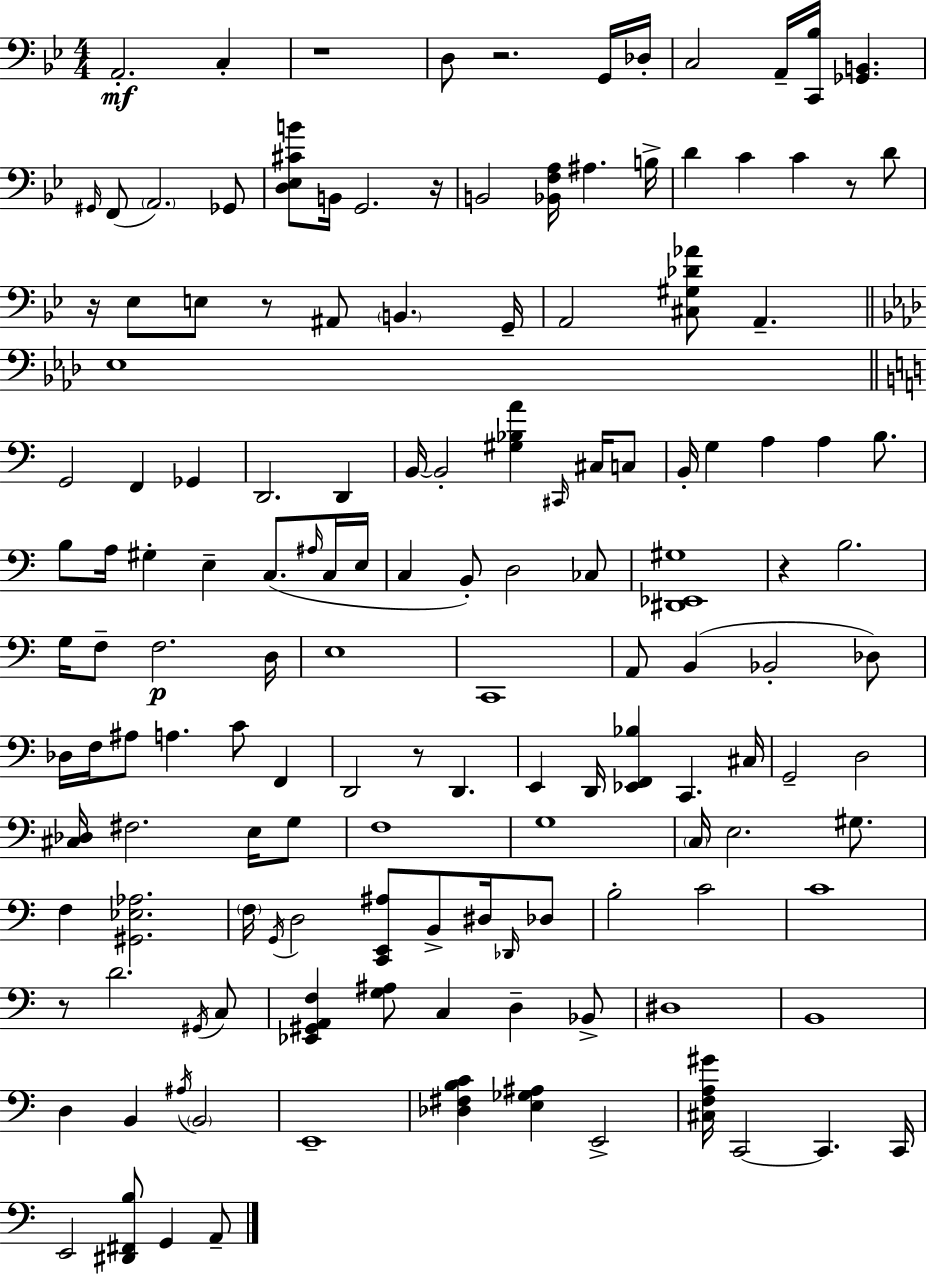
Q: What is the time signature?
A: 4/4